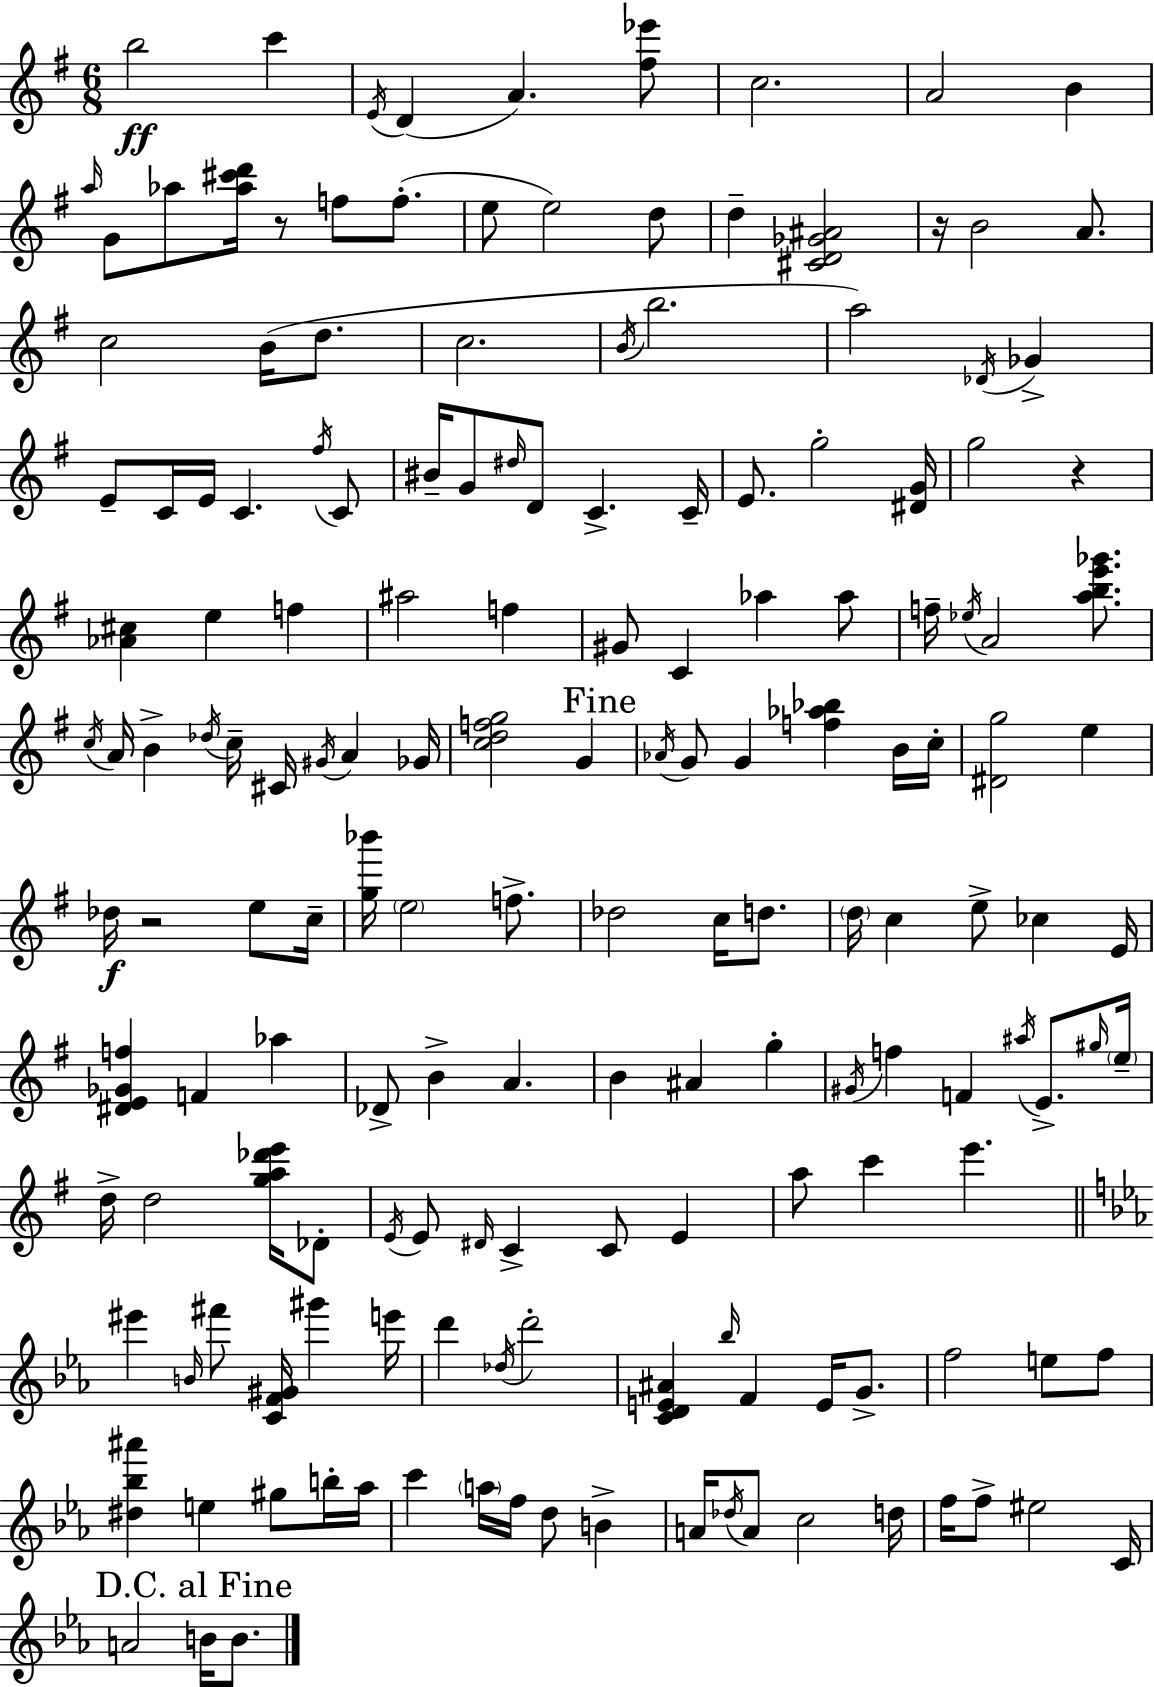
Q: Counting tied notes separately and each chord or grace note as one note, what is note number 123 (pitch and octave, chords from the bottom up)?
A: E#6